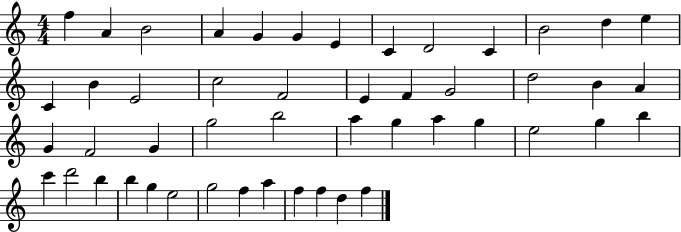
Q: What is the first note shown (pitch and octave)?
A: F5